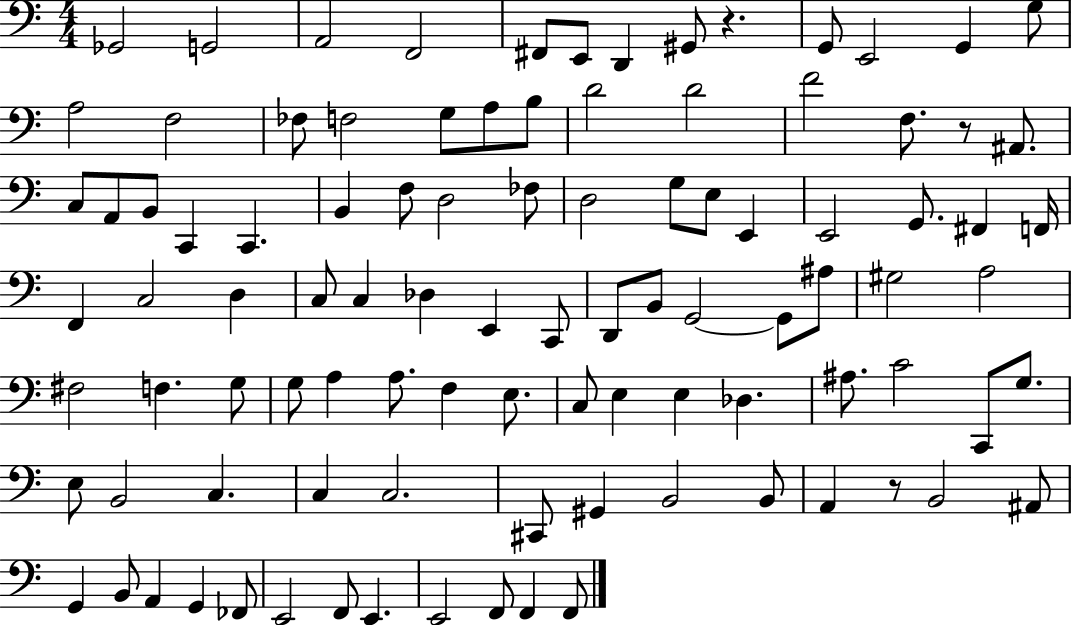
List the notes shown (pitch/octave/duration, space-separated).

Gb2/h G2/h A2/h F2/h F#2/e E2/e D2/q G#2/e R/q. G2/e E2/h G2/q G3/e A3/h F3/h Fb3/e F3/h G3/e A3/e B3/e D4/h D4/h F4/h F3/e. R/e A#2/e. C3/e A2/e B2/e C2/q C2/q. B2/q F3/e D3/h Fb3/e D3/h G3/e E3/e E2/q E2/h G2/e. F#2/q F2/s F2/q C3/h D3/q C3/e C3/q Db3/q E2/q C2/e D2/e B2/e G2/h G2/e A#3/e G#3/h A3/h F#3/h F3/q. G3/e G3/e A3/q A3/e. F3/q E3/e. C3/e E3/q E3/q Db3/q. A#3/e. C4/h C2/e G3/e. E3/e B2/h C3/q. C3/q C3/h. C#2/e G#2/q B2/h B2/e A2/q R/e B2/h A#2/e G2/q B2/e A2/q G2/q Fb2/e E2/h F2/e E2/q. E2/h F2/e F2/q F2/e